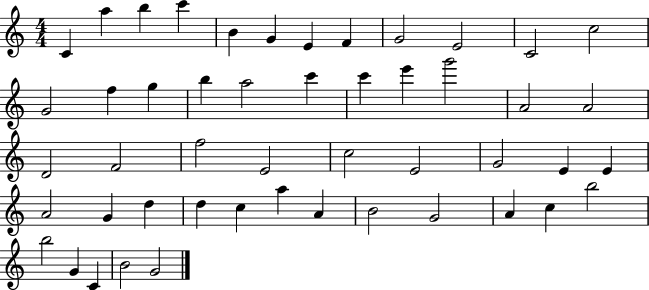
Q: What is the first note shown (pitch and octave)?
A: C4